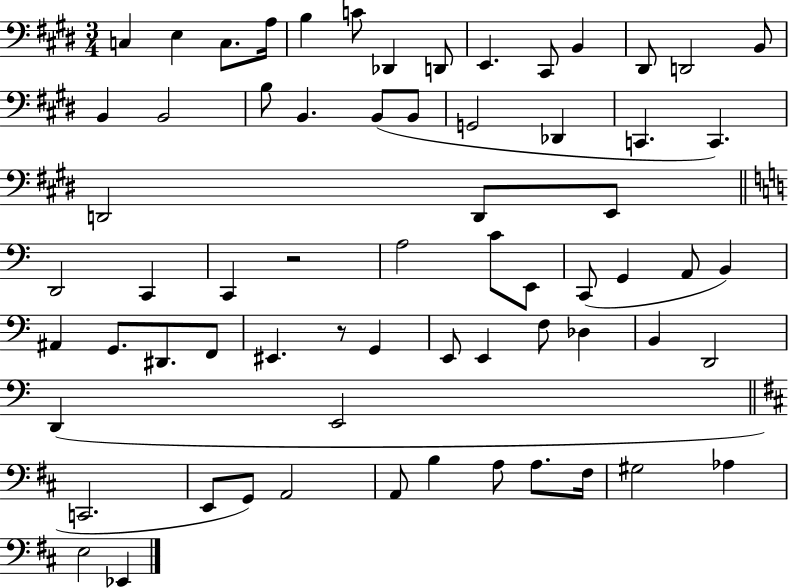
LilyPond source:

{
  \clef bass
  \numericTimeSignature
  \time 3/4
  \key e \major
  c4 e4 c8. a16 | b4 c'8 des,4 d,8 | e,4. cis,8 b,4 | dis,8 d,2 b,8 | \break b,4 b,2 | b8 b,4. b,8( b,8 | g,2 des,4 | c,4. c,4.) | \break d,2 d,8 e,8 | \bar "||" \break \key a \minor d,2 c,4 | c,4 r2 | a2 c'8 e,8 | c,8( g,4 a,8 b,4) | \break ais,4 g,8. dis,8. f,8 | eis,4. r8 g,4 | e,8 e,4 f8 des4 | b,4 d,2 | \break d,4( e,2 | \bar "||" \break \key d \major c,2. | e,8 g,8) a,2 | a,8 b4 a8 a8. fis16 | gis2 aes4 | \break e2 ees,4 | \bar "|."
}